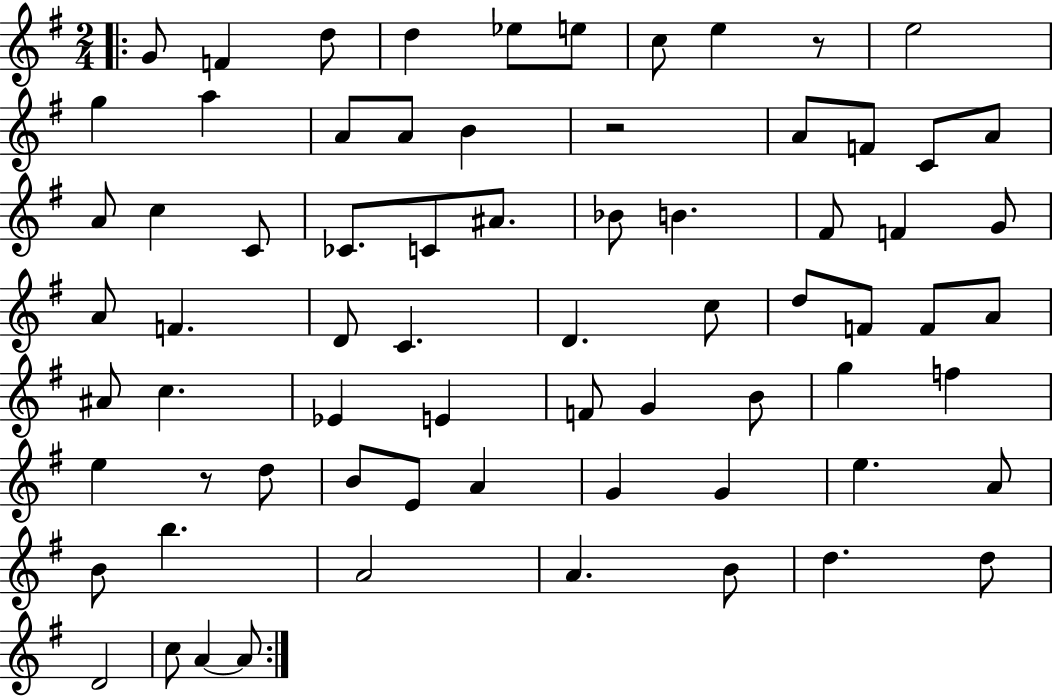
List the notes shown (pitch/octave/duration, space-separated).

G4/e F4/q D5/e D5/q Eb5/e E5/e C5/e E5/q R/e E5/h G5/q A5/q A4/e A4/e B4/q R/h A4/e F4/e C4/e A4/e A4/e C5/q C4/e Cb4/e. C4/e A#4/e. Bb4/e B4/q. F#4/e F4/q G4/e A4/e F4/q. D4/e C4/q. D4/q. C5/e D5/e F4/e F4/e A4/e A#4/e C5/q. Eb4/q E4/q F4/e G4/q B4/e G5/q F5/q E5/q R/e D5/e B4/e E4/e A4/q G4/q G4/q E5/q. A4/e B4/e B5/q. A4/h A4/q. B4/e D5/q. D5/e D4/h C5/e A4/q A4/e